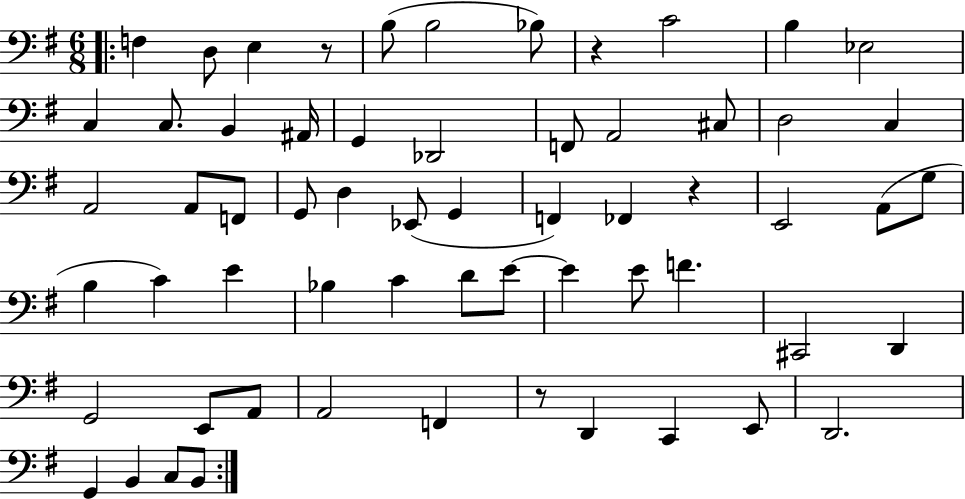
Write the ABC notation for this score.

X:1
T:
M:6/8
L:1/8
K:G clef=bass
|: =F,2 D, E,2 z | (B, B,4 _B,) | z2 C4 | B,2 _E,4 |
C,2 C,3/2 B,,2 ^A,,/2 | G,,2 _D,,4 | =F,, A,,4 ^C, | D,4 C,2 |
A,,4 A,, =F,, | G,, D,2 (_E,, G,,2 | =F,,2) _F,,2 z2 | E,,4 (A,, G, |
B,2 C2) E2 | _B,2 C2 D E- | E2 E =F3 | ^C,,4 D,,2 |
G,,4 E,, A,, | A,,4 =F,,2 | z D,,2 C,,2 E,, | D,,6 |
G,,2 B,,2 C, B,, :|